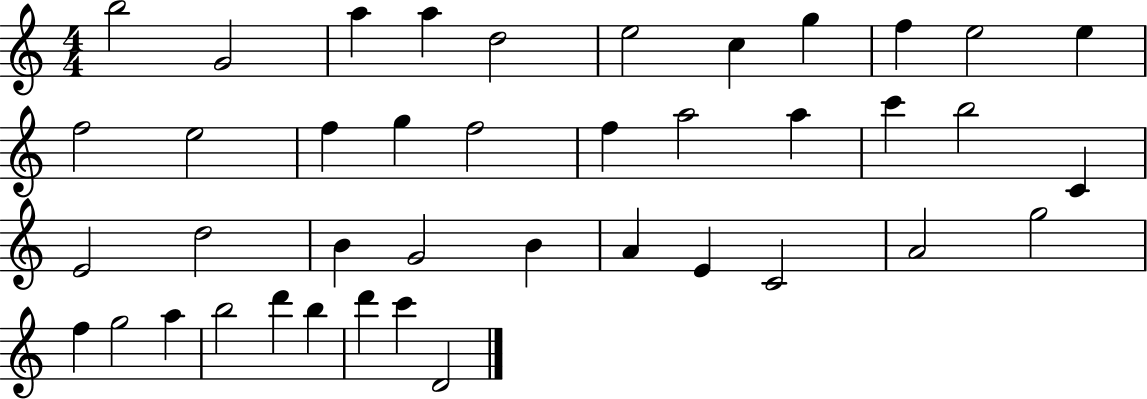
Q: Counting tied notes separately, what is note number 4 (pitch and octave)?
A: A5